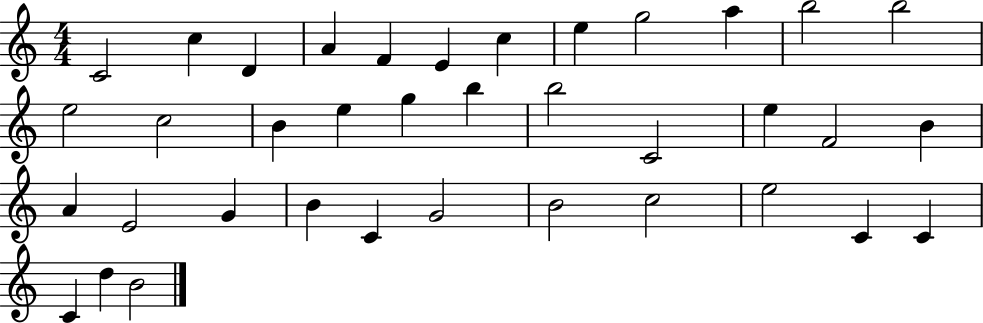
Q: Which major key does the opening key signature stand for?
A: C major